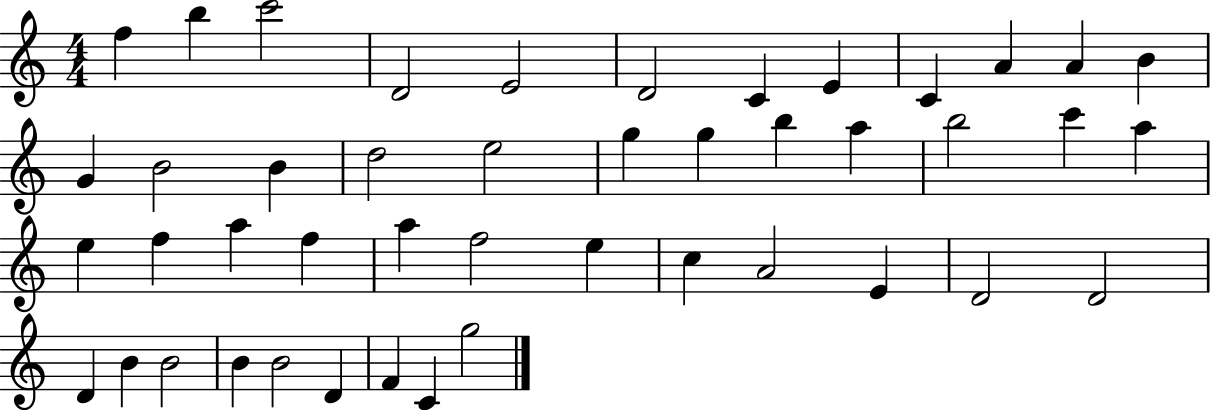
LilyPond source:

{
  \clef treble
  \numericTimeSignature
  \time 4/4
  \key c \major
  f''4 b''4 c'''2 | d'2 e'2 | d'2 c'4 e'4 | c'4 a'4 a'4 b'4 | \break g'4 b'2 b'4 | d''2 e''2 | g''4 g''4 b''4 a''4 | b''2 c'''4 a''4 | \break e''4 f''4 a''4 f''4 | a''4 f''2 e''4 | c''4 a'2 e'4 | d'2 d'2 | \break d'4 b'4 b'2 | b'4 b'2 d'4 | f'4 c'4 g''2 | \bar "|."
}